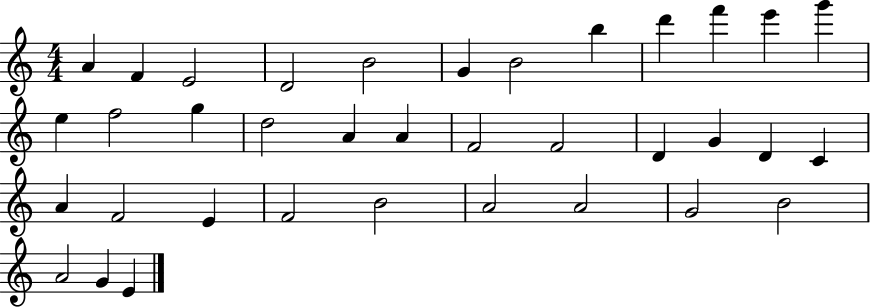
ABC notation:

X:1
T:
M:4/4
L:1/8
K:C
A2 F2 E4 | D4 B4 | G2 B4 b2 | d'2 f'2 e'2 g'2 |
e2 f4 g2 | d4 A2 A2 | F4 F4 | D2 G2 D2 C2 |
A2 F4 E2 | F4 B4 | A4 A4 | G4 B4 |
A4 G2 E2 |]